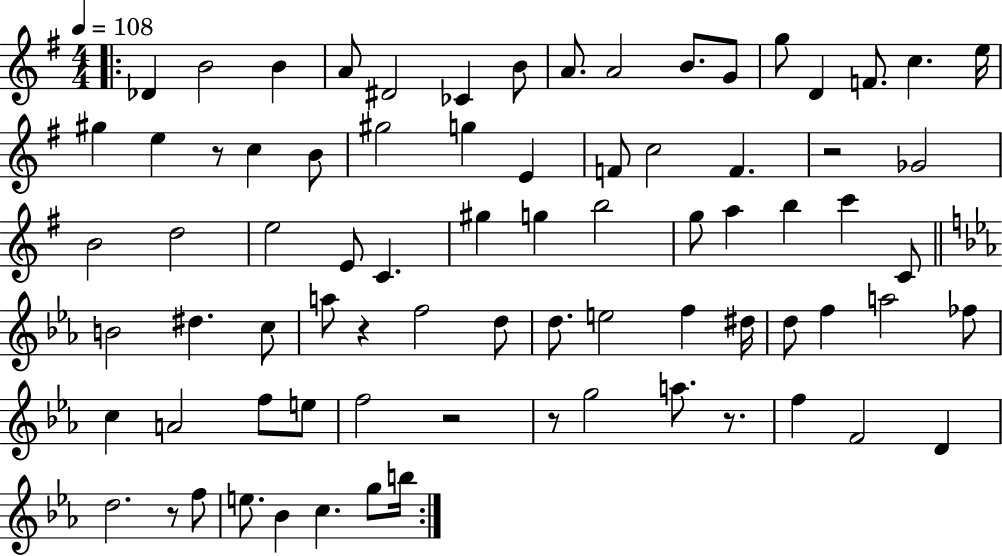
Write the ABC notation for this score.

X:1
T:
M:4/4
L:1/8
Q:1/4=108
K:G
|: _D2 B4 B2 | A ^D4 _C2 B | A3/2 A4 B3/2 G | g D2 =F3/2 c3 e/2 |
^g2 e2 z c2 B | ^g4 =g2 E2 | =F c4 =F3 | z4 _G4 |
B4 d4 | e4 E C3 | ^g2 =g2 b4 | g a2 b2 c'2 C ||
K:Cm
=B4 ^d3 c | =a z2 f4 d | d3/2 =e4 f2 ^d/2 | d f2 =a4 _f |
c2 =A4 f =e | f4 z4 | z g4 =a3/2 z3/2 | f2 F4 D2 |
d6 z f | =e3/2 B2 c3 g =b/2 :|